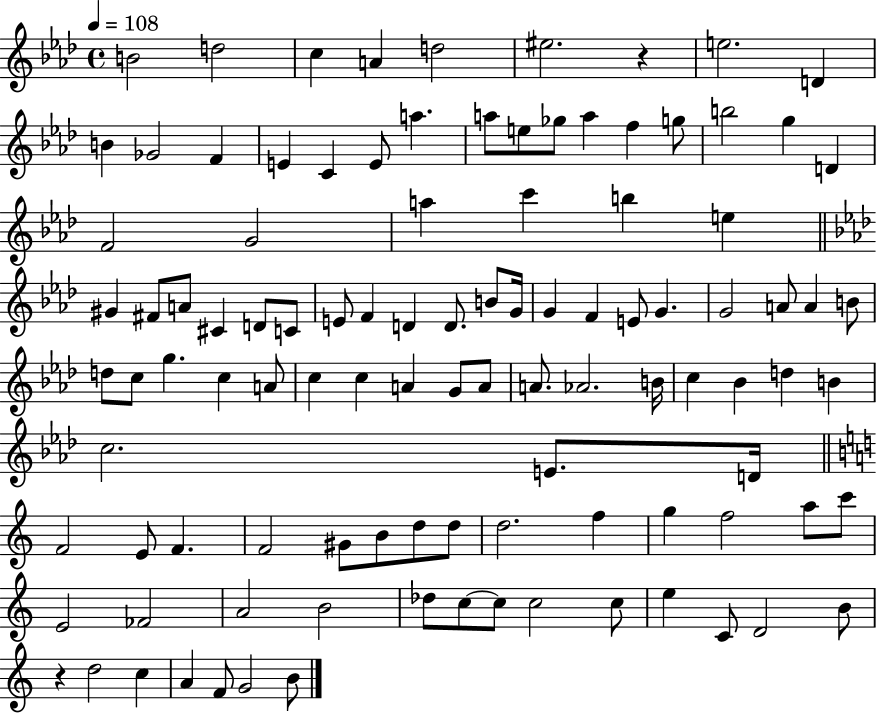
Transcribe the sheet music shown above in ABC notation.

X:1
T:
M:C
L:1/8
Q:1/4=108
K:Ab
=B4 =d4 | c2 =A2 =d4 | ^e6 z2 | =e6 =D2 |
=B2 _G4 F2 | =E2 C2 =E =a3 | =a =e _g =a2 f2 =g | =b4 g2 =D2 |
F4 G4 | =a2 c'2 =b2 =e2 ||
K:Fm
^G2 ^F =A ^C2 =D =C | =E F2 =D2 =D3/2 =B G/2 | G2 F2 =E G3 | G4 =A =A2 =B |
=d c g3 c2 =A | c2 c2 =A2 G =A | =A3/2 _A6 =B/2 | c2 B2 =d2 =B2 |
c6 =E3/2 =D/2 ||
K:C
F4 E F3 | F4 ^G B d d | d6 f2 | g2 f4 a c' |
E4 _F4 | A4 B4 | _d c- c c4 c | e2 C D4 B |
z2 d4 c2 | A2 F G4 B |]